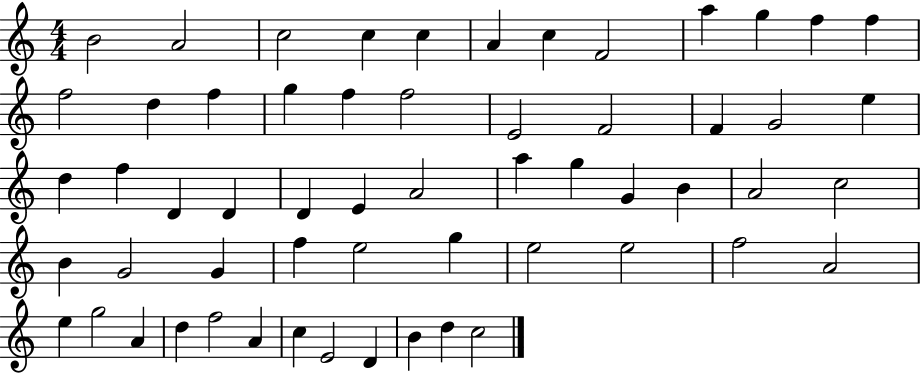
X:1
T:
M:4/4
L:1/8
K:C
B4 A4 | c4 c2 c2 | A2 c2 F4 | a2 g2 f2 f2 |
f4 d2 f2 | g2 f2 f4 | E4 F4 | F2 G4 e2 |
d2 f2 D2 D2 | D2 E2 A4 | a2 g2 G2 B2 | A4 c4 |
B2 G4 G2 | f2 e4 g2 | e4 e4 | f4 A4 |
e2 g4 A2 | d2 f4 A2 | c2 E4 D2 | B2 d2 c4 |]